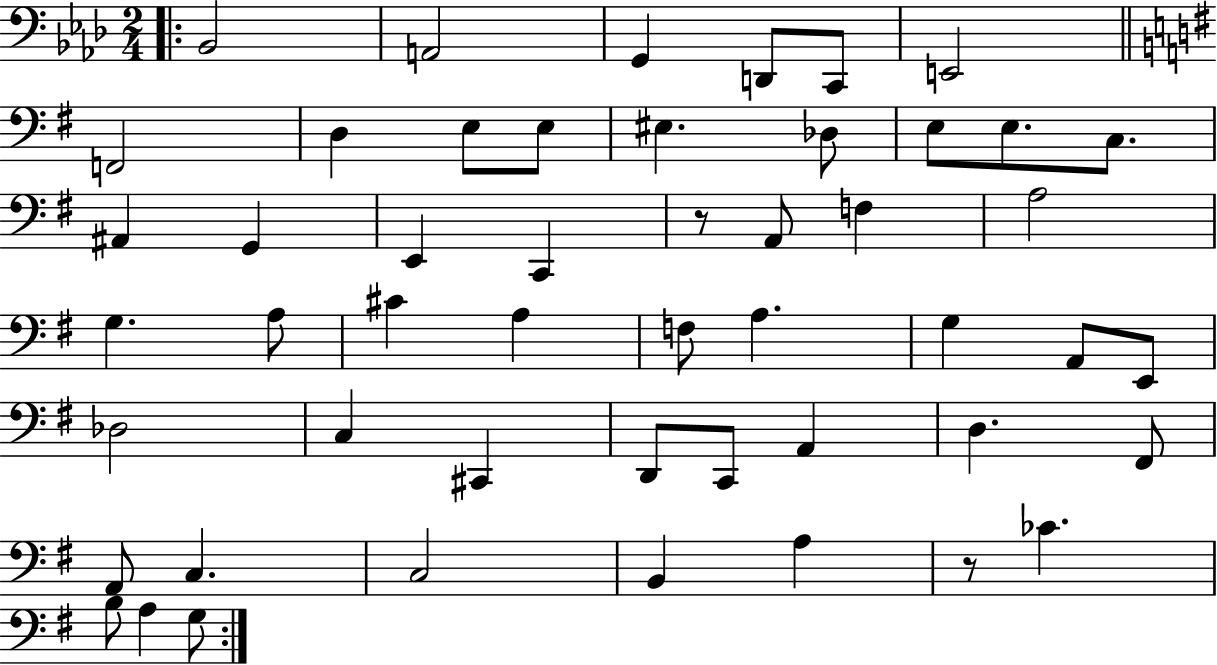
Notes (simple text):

Bb2/h A2/h G2/q D2/e C2/e E2/h F2/h D3/q E3/e E3/e E#3/q. Db3/e E3/e E3/e. C3/e. A#2/q G2/q E2/q C2/q R/e A2/e F3/q A3/h G3/q. A3/e C#4/q A3/q F3/e A3/q. G3/q A2/e E2/e Db3/h C3/q C#2/q D2/e C2/e A2/q D3/q. F#2/e A2/e C3/q. C3/h B2/q A3/q R/e Cb4/q. B3/e A3/q G3/e